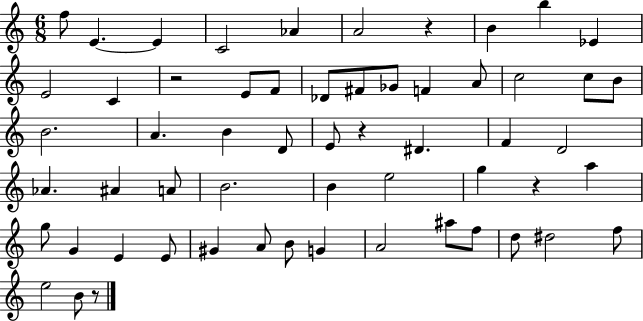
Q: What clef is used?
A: treble